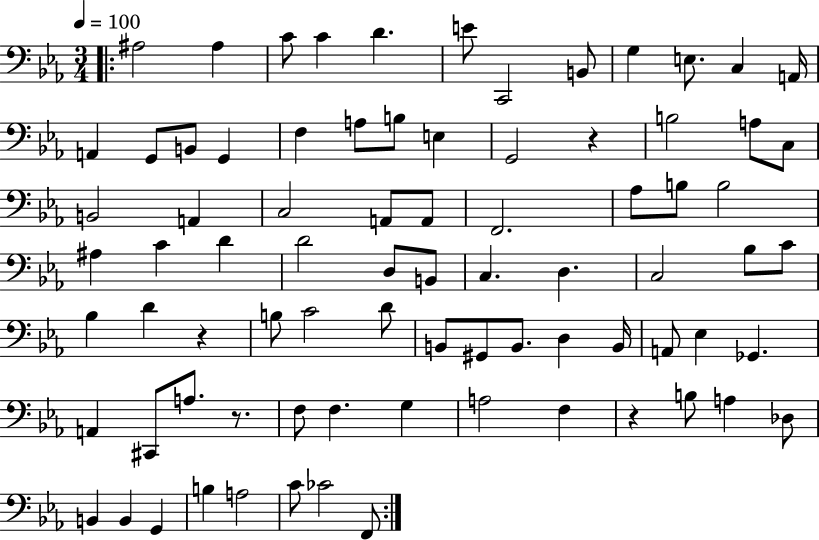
{
  \clef bass
  \numericTimeSignature
  \time 3/4
  \key ees \major
  \tempo 4 = 100
  \repeat volta 2 { \bar ".|:" ais2 ais4 | c'8 c'4 d'4. | e'8 c,2 b,8 | g4 e8. c4 a,16 | \break a,4 g,8 b,8 g,4 | f4 a8 b8 e4 | g,2 r4 | b2 a8 c8 | \break b,2 a,4 | c2 a,8 a,8 | f,2. | aes8 b8 b2 | \break ais4 c'4 d'4 | d'2 d8 b,8 | c4. d4. | c2 bes8 c'8 | \break bes4 d'4 r4 | b8 c'2 d'8 | b,8 gis,8 b,8. d4 b,16 | a,8 ees4 ges,4. | \break a,4 cis,8 a8. r8. | f8 f4. g4 | a2 f4 | r4 b8 a4 des8 | \break b,4 b,4 g,4 | b4 a2 | c'8 ces'2 f,8 | }
}